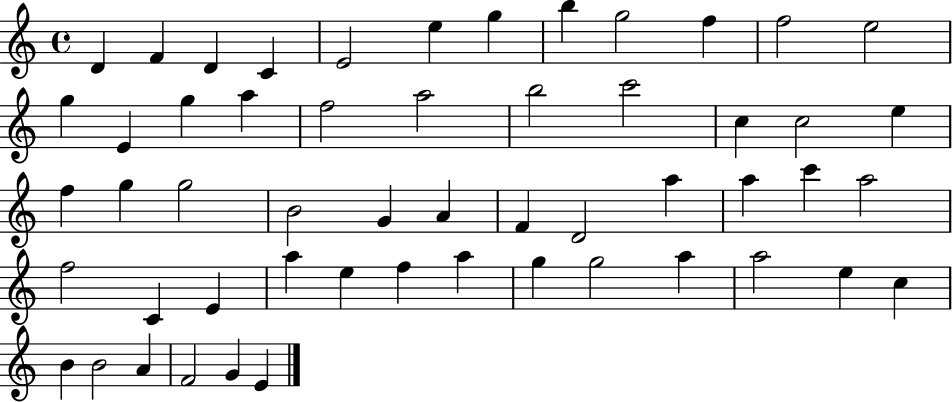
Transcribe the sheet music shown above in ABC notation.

X:1
T:
M:C
L:1/8
K:C
D2 F2 D2 C2 | E4 e2 g2 | b2 g4 f2 | f4 e4 |
g2 E2 g2 a2 | f4 a4 | b4 c'4 | c2 c4 e2 |
f2 g2 g4 | B4 G2 A2 | F2 D4 a2 | a2 c'2 a4 |
f4 C2 E2 | a2 e2 f2 a2 | g2 g4 a2 | a4 e2 c2 |
B2 B4 A2 | F4 G2 E2 |]